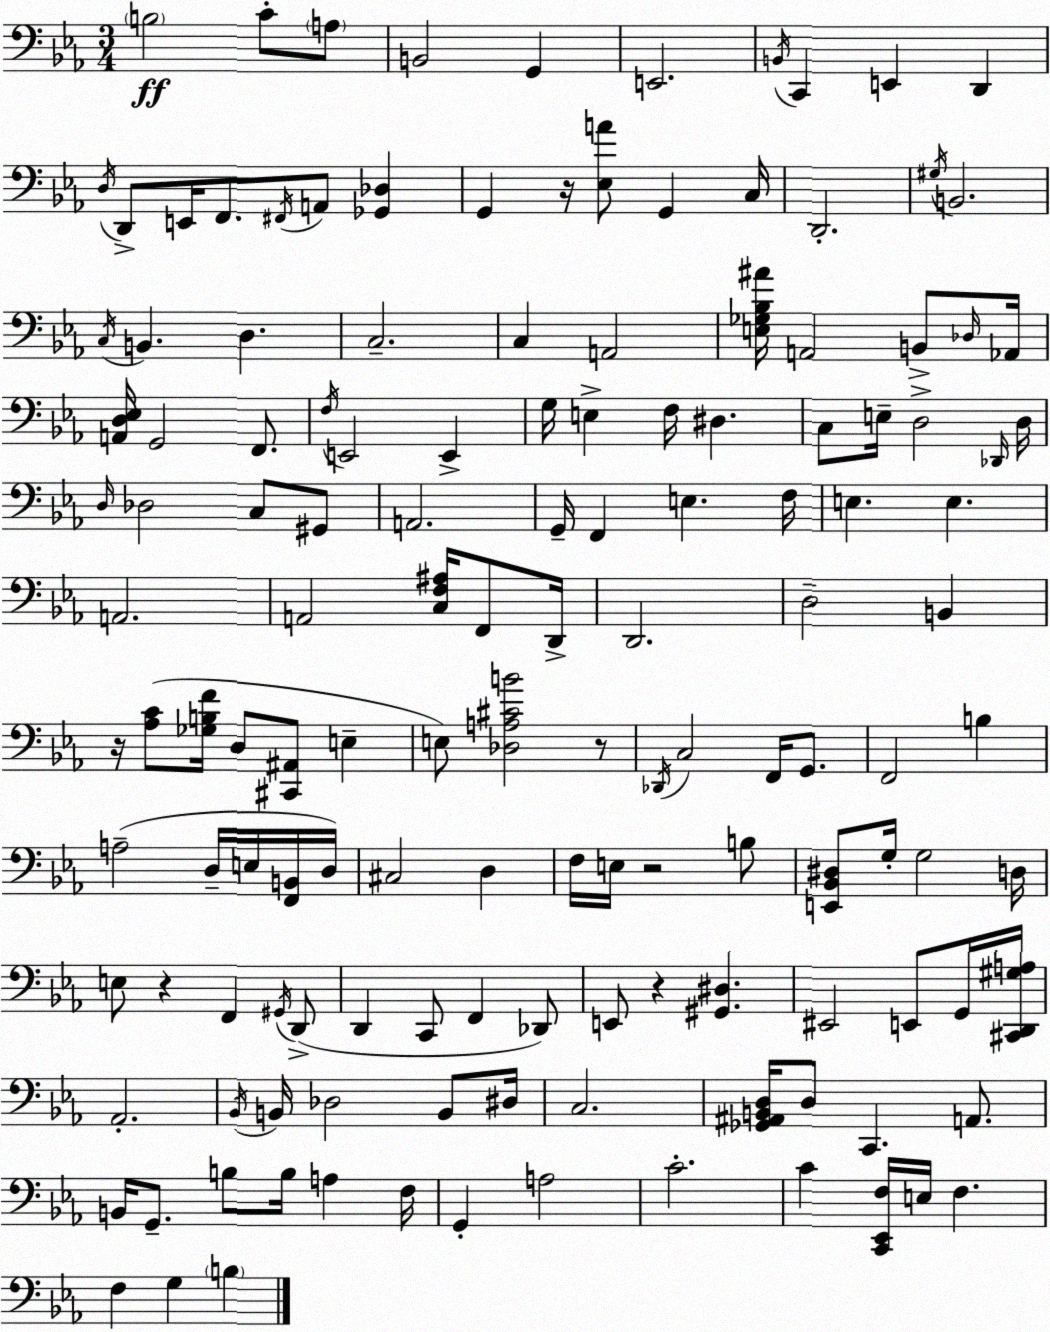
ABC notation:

X:1
T:
M:3/4
L:1/8
K:Eb clef=bass
!ff!=B,4 .C =A, | =B,,4 G,,2 | =E,,6 | {/=B,,/2} C,,2 =E,,2 D,,2 |
{/D,/2} !accent!D,, =E,,/2 F,,3/2 {/^F,,/2} =A,, [_G,,_D,]2 | G,,2 z/2 [E,=A] G,,2 C,/2 | .D,,6 | {/^G,/2} =B,,6 |
{/C,/2} =B,,3 D,3 | !tenuto!C,6 | C,2 =A,,4 | [=E,_G,B,^A]/2 =A,,4 !accent!=B,, {_D,/2} _A,,/2 |
[=A,,D,E,]/2 G,,4 F,,3/2 | {/F,/2} =E,,4 !accent!=E,,2 | G,/2 !accent!=E,2 F,/2 ^D,3 | C, !tenuto!=E,/2 !accent!D,4 {_D,,/2} =D,/2 |
{D,/2} _D,4 C, ^G,, | =A,,6 | !tenuto!G,,/2 F,,2 =E,3 F,/2 | =E,3 =E,3 |
=A,,6 | =A,,4 [C,F,^A,]/2 F,, !accent!D,,/2 | D,,6 | !tenuto!D,4 =B,,2 |
z/2 ([A,C] [_G,=B,F]/2 D, [^C,,^A,,] !tenuto!=E,2 | =E,) [_D,=A,^C=B]4 z | {/_D,,/2} C,4 F,,/2 G,,3/2 | F,,4 =B,2 |
(!tenuto!=A,4 !tenuto!D,/2 =E,/2 [F,,=B,,]/2 D,/2) | ^C,4 D,2 | F,/2 =E,/2 z4 =B, | [=E,,B,,^D,] .G,/2 G,4 =D,/2 |
=E, z2 F,,2 {/^G,,/2} (!accent!D,, | D,,2 C,, F,,2 _D,,) | =E,, z2 [^G,,^D,]3 | ^E,,4 =E,, G,,/2 [^C,,D,,^G,=A,]/2 |
.A,,6 | {/B,,/2} =B,,/2 _D,4 =B,, ^D,/2 | C,6 | [_G,,^A,,=B,,D,]/2 D, C,,3 =A,,3/2 |
=B,,/2 !tenuto!G,,3/2 =B, =B,/2 =A,2 F,/2 | .G,,2 =A,4 | .C6 | C2 [C,,E,,F,]/2 =E,/2 F,3 |
F,2 G,2 =B,2 |]